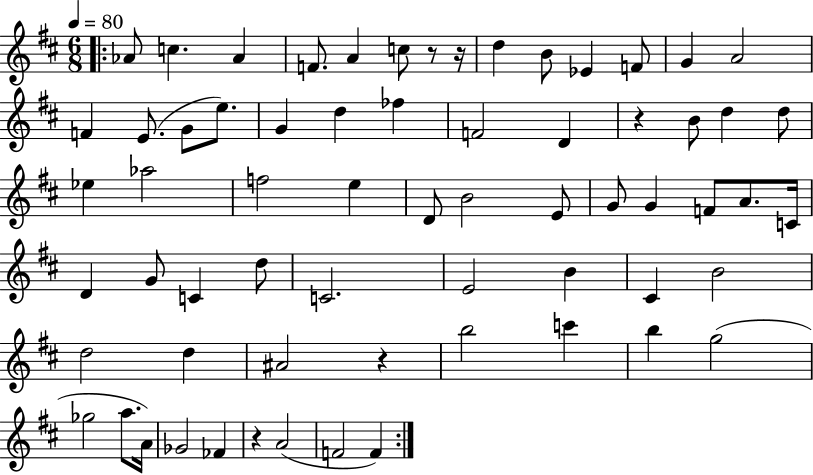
X:1
T:
M:6/8
L:1/8
Q:1/4=80
K:D
|: _A =c3 _A2 | =F3/2 A2 =c z z/2 | d2 B _E2 =F | G2 A4 |
=F2 (E3/2 G e3/2) | G2 d2 _f2 | =F4 D2 | z2 B d2 d |
_e2 _a4 | =f4 e2 | D B4 E | G G2 =F A3/2 =C/2 |
D2 G =C2 d | =C6 | E4 B2 | C2 B4 |
d4 d2 | ^A4 z2 | b4 =c'2 | b2 (g4 |
_g4 a3/2 A/2) | _G4 _F2 | z2 (A4 | =F4 =F2) :|